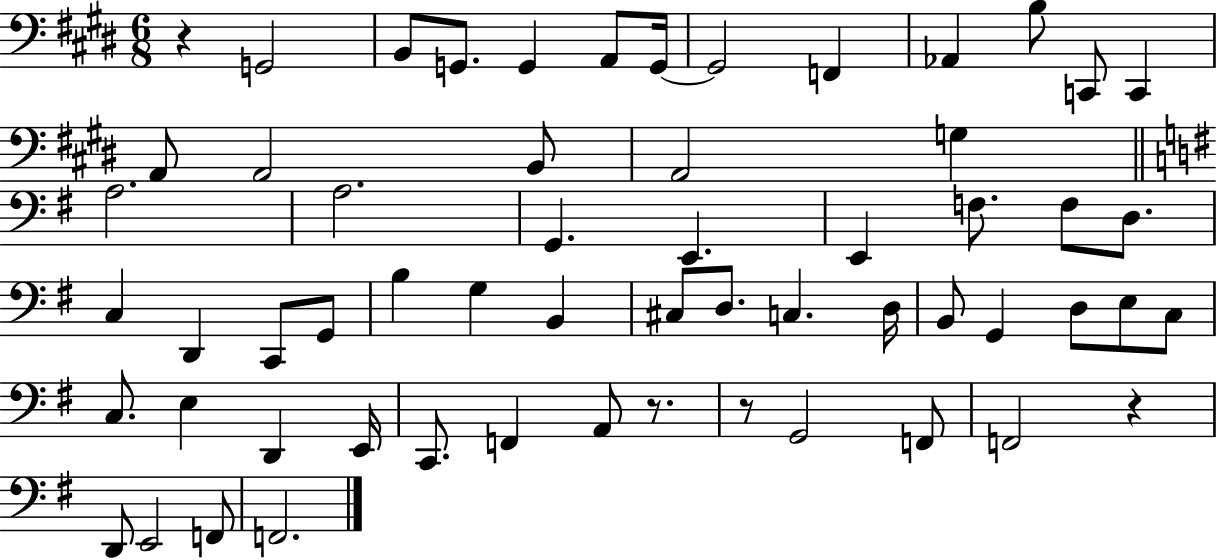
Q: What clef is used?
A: bass